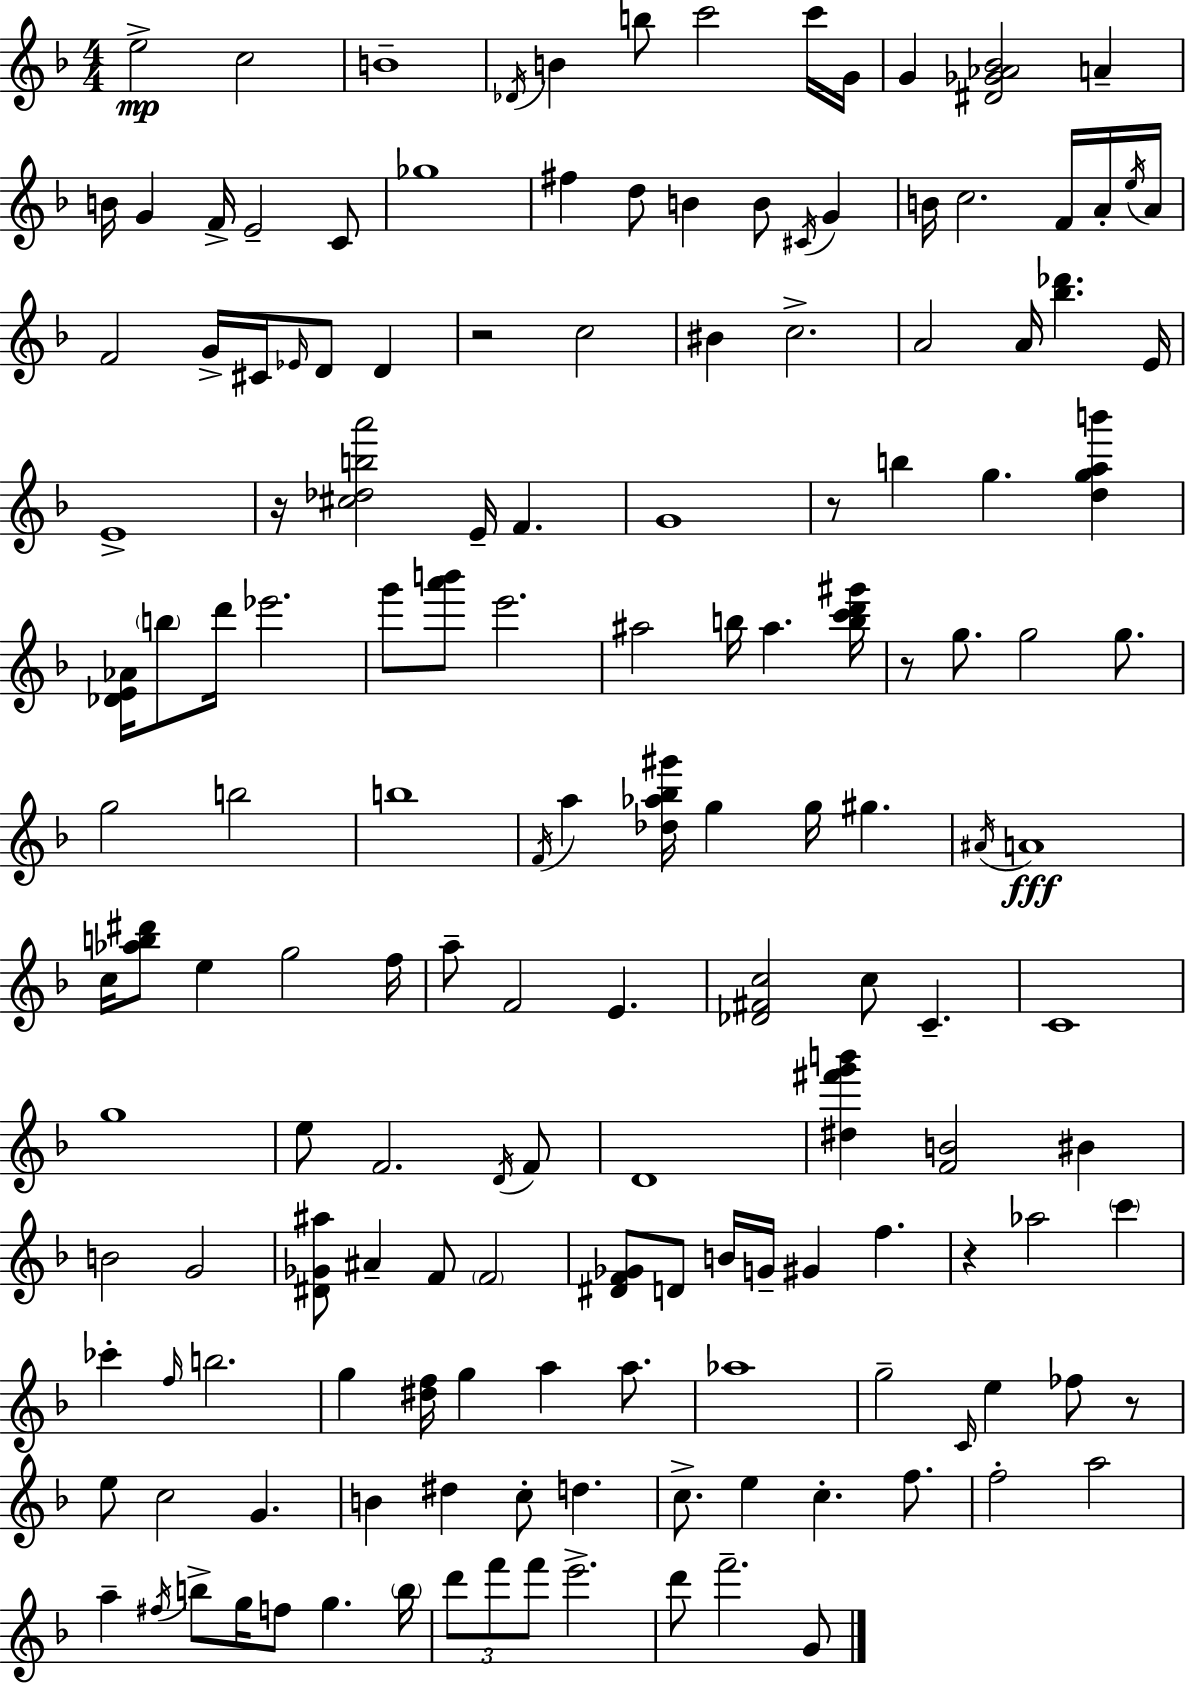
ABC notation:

X:1
T:
M:4/4
L:1/8
K:Dm
!mp!!accent!e4 c4 | !tenuto!=B8 | {/_D/2} =B2 =b c'4 c'/2 G/2 | G2 [^D_G_AB]4 !tenuto!=A2 |
=B/2 G2 !accent!F/2 !tenuto!E4 C | _g8 | ^f2 d =B2 =B {/^C/2} G2 | =B/2 c6 F/2 .A/2 {/e/2} A/2 |
F4 !accent!G/2 ^C/2 {_E/2} D D2 | z4 c4 | ^B2 !accent!c6 | A4 A/2 [b_d']3 E/2 |
!accent!E8 | z/2 [^c_d=ba']4 !tenuto!E/2 F3 | G8 | z =b2 g3 [dga=b']2 |
[_DE_A]/2 =b =d'/2 _e'6 | g' [a'=b'] e'6 | ^a4 =b/2 ^a3 [=bc'd'^g']/2 | z g3/2 g4 g3/2 |
g4 =b4 | =b8 | {/F/2} a2 [_d_ab^g']/2 =g2 =g/2 ^g3 | {/^A/2} !fff!=A8 |
c/2 [_a=b^d'] e2 g4 f/2 | !tenuto!a F4 E3 | [_D^Fc]4 c !tenuto!C3 | C8 |
g8 | e F6 {/D/2} F | D8 | [^d^f'g'=b']2 [=F=B]4 ^B2 |
=B4 G4 | [^D_G^a] !tenuto!^A2 F F4 | [^DF_G] =D =B/2 !tenuto!=G/2 ^G2 f3 | z2 _a4 c'2 |
._c'2 {f/2} =b6 | g2 [^df]/2 g2 a2 a3/2 | _a8 | !tenuto!g4 {C/2} e2 _f z |
e c4 G3 | =B2 ^d2 .c =d3 | !accent!c3/2 e2 .c3 f3/2 | .f4 a4 |
!tenuto!a2 {/^f/2} !accent!=b g/2 =f g3 =b/2 | (3d' f' f' !accent!e'6 | d' !tenuto!f'6 G |]